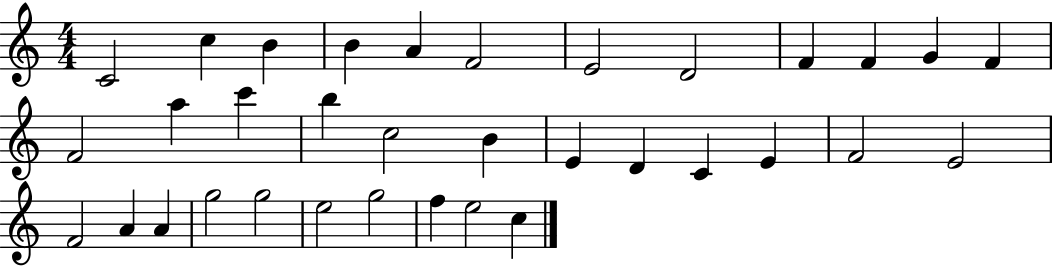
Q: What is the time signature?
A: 4/4